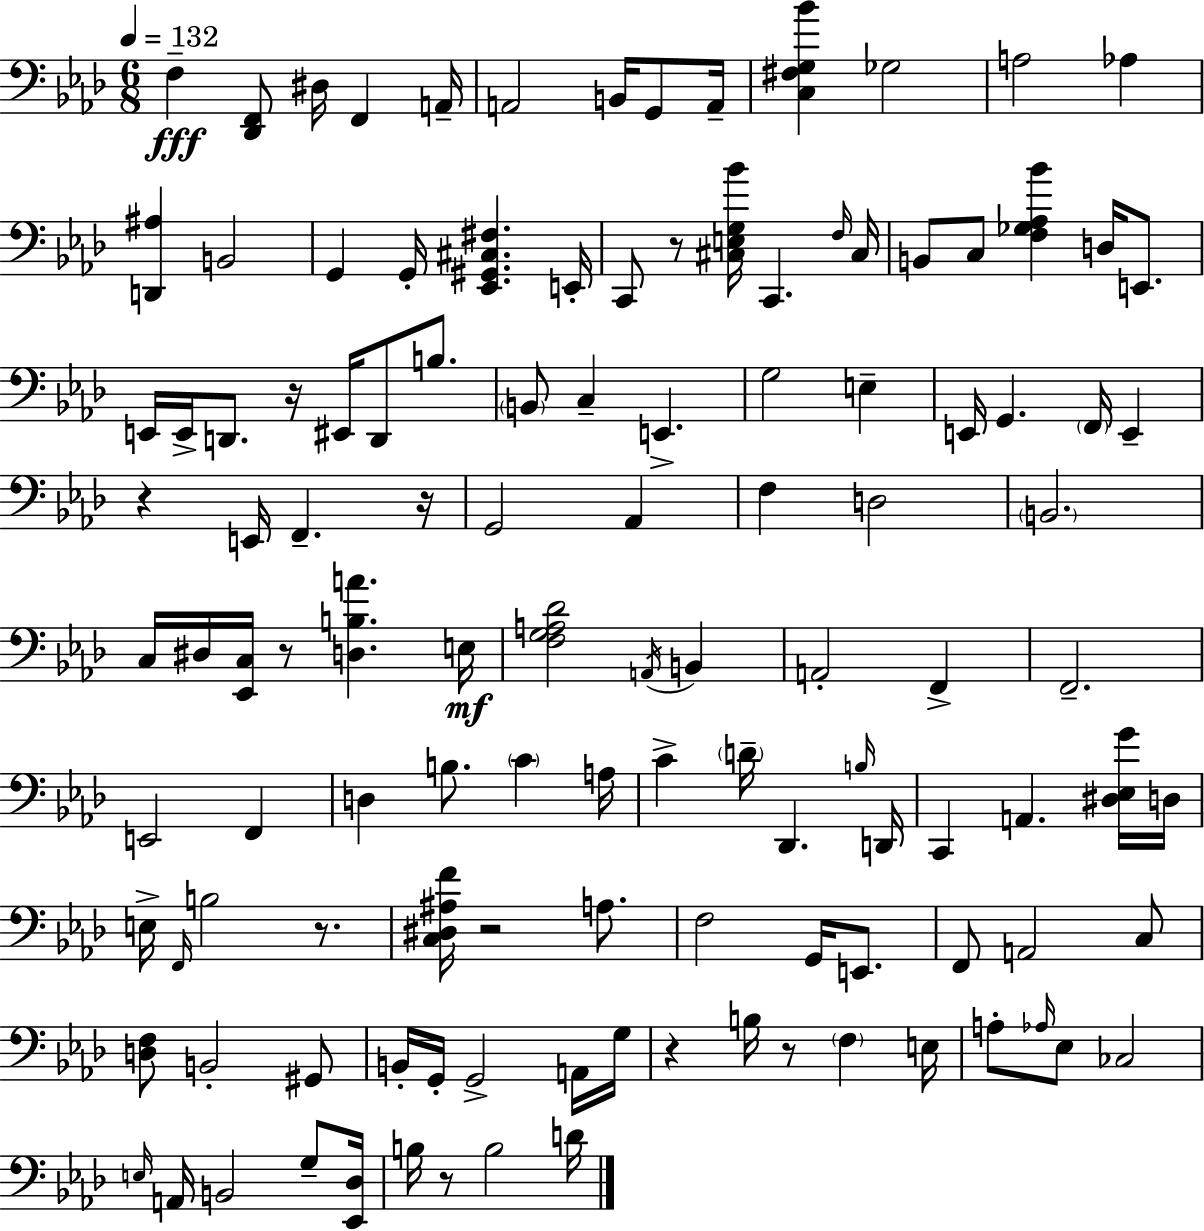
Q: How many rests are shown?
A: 10